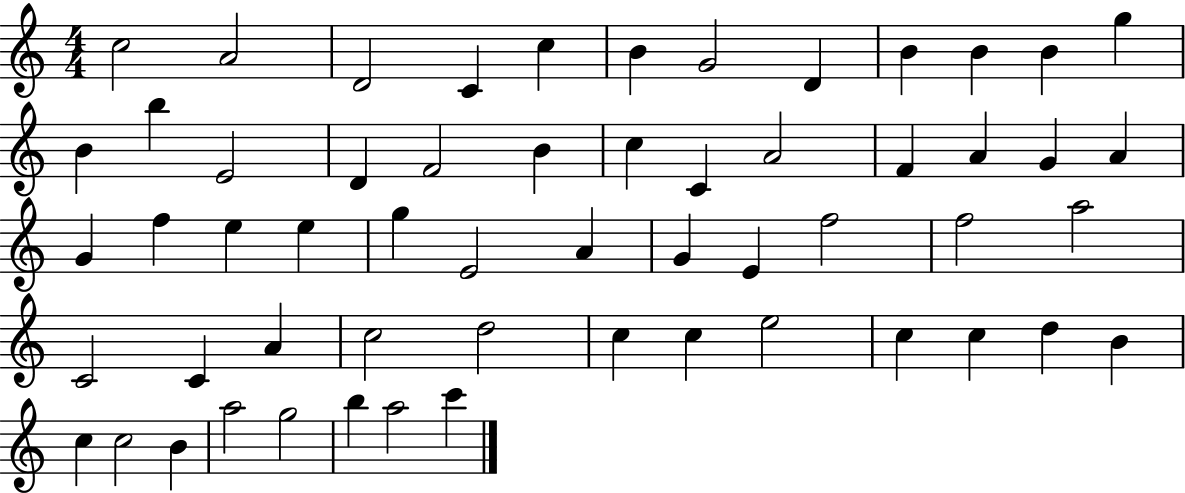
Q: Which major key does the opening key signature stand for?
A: C major